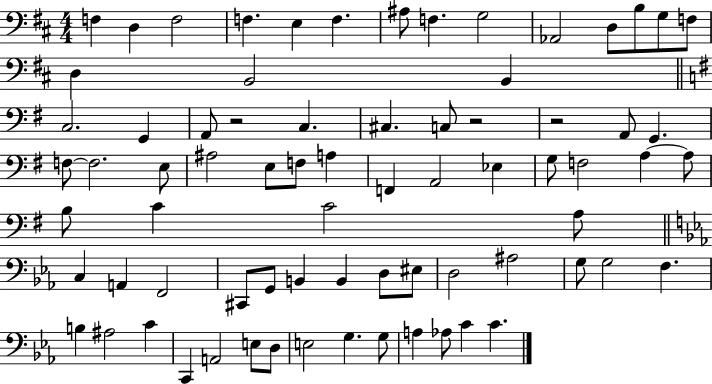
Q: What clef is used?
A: bass